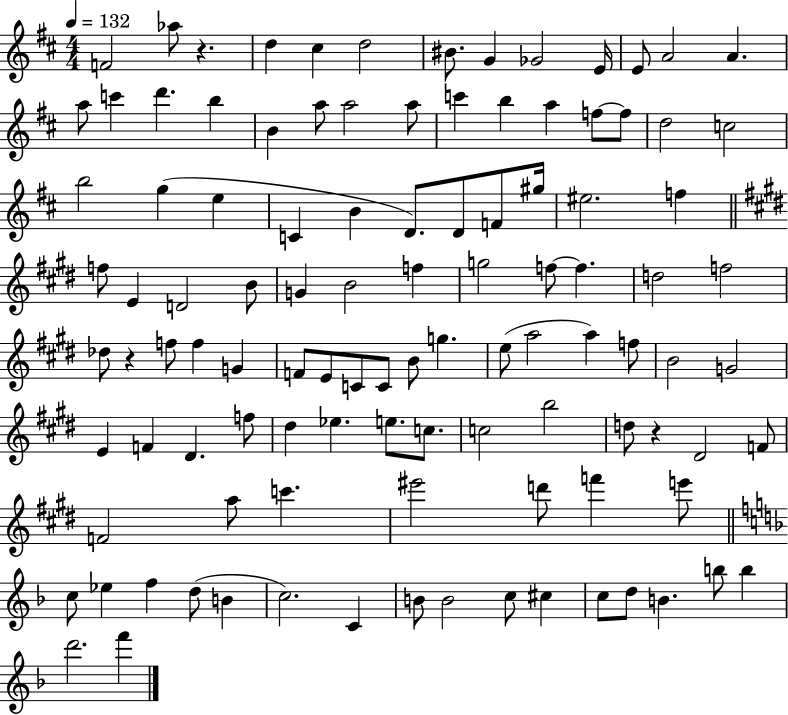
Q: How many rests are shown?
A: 3